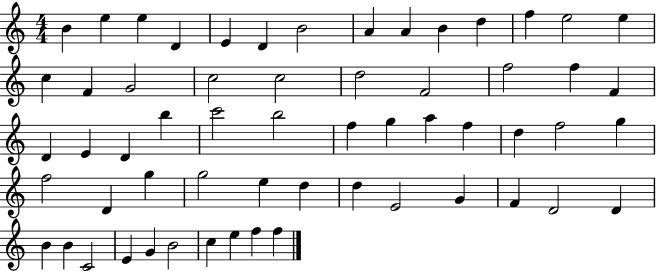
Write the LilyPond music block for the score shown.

{
  \clef treble
  \numericTimeSignature
  \time 4/4
  \key c \major
  b'4 e''4 e''4 d'4 | e'4 d'4 b'2 | a'4 a'4 b'4 d''4 | f''4 e''2 e''4 | \break c''4 f'4 g'2 | c''2 c''2 | d''2 f'2 | f''2 f''4 f'4 | \break d'4 e'4 d'4 b''4 | c'''2 b''2 | f''4 g''4 a''4 f''4 | d''4 f''2 g''4 | \break f''2 d'4 g''4 | g''2 e''4 d''4 | d''4 e'2 g'4 | f'4 d'2 d'4 | \break b'4 b'4 c'2 | e'4 g'4 b'2 | c''4 e''4 f''4 f''4 | \bar "|."
}